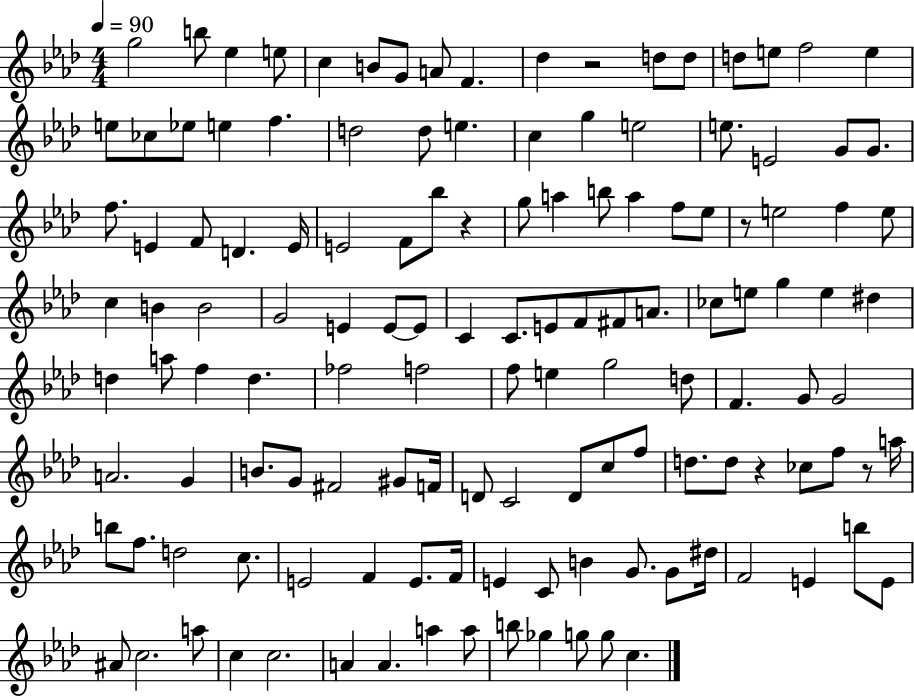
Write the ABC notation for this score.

X:1
T:
M:4/4
L:1/8
Q:1/4=90
K:Ab
g4 =b e2 =e | c2 =B G =A F3 | d2 z4 =d =d | =d =e f4 =e2 |
=e _c _e =e2 f3 | =d4 =d =e3 | c2 g2 =e4 | =e3/2 =E4 G G3/2 |
f3/2 =E2 F =D3 =E/2 | =E4 F b z2 | g =a2 =b =a2 f e | z =e4 f2 =e |
c2 =B2 =B4 | G4 =E2 =E- =E | C2 C3/2 =E F ^F =A3/2 | _c =e g2 =e2 ^d2 |
=d2 =a f2 =d3 | _f4 =f4 | f =e2 g4 =d | F3 G G4 |
=A6 G2 | =B3/2 G ^F4 ^G =F/2 | =D C4 =D c f | =d3/2 =d z2 _c f z =a/2 |
=b f3/2 =d4 c3/2 | =E4 F2 =E3/2 F/2 | =E2 C =B2 G3/2 G ^d/2 | F4 =E2 =b =E |
^A c6 =a | c2 c6 | =A2 =A3 =a2 =a | =b _g2 =g =g c3 |]